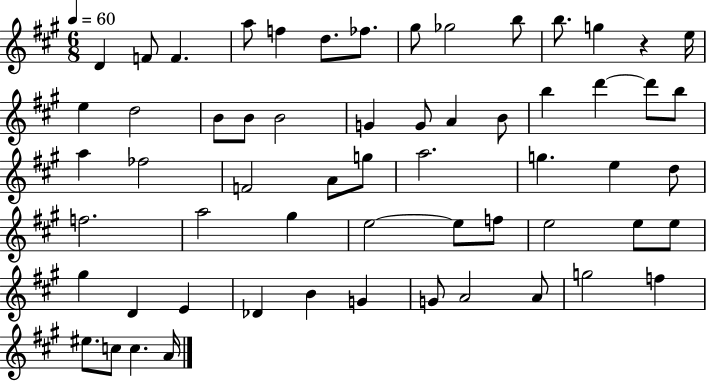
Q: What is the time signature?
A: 6/8